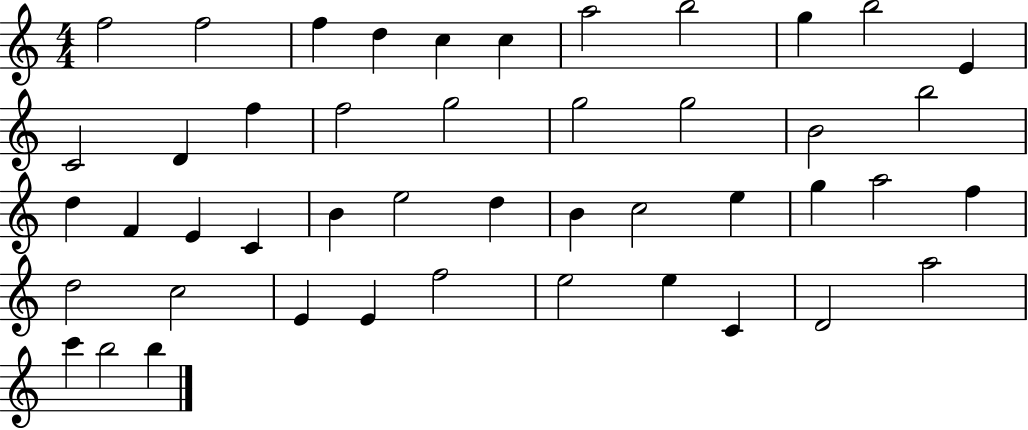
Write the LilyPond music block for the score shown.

{
  \clef treble
  \numericTimeSignature
  \time 4/4
  \key c \major
  f''2 f''2 | f''4 d''4 c''4 c''4 | a''2 b''2 | g''4 b''2 e'4 | \break c'2 d'4 f''4 | f''2 g''2 | g''2 g''2 | b'2 b''2 | \break d''4 f'4 e'4 c'4 | b'4 e''2 d''4 | b'4 c''2 e''4 | g''4 a''2 f''4 | \break d''2 c''2 | e'4 e'4 f''2 | e''2 e''4 c'4 | d'2 a''2 | \break c'''4 b''2 b''4 | \bar "|."
}